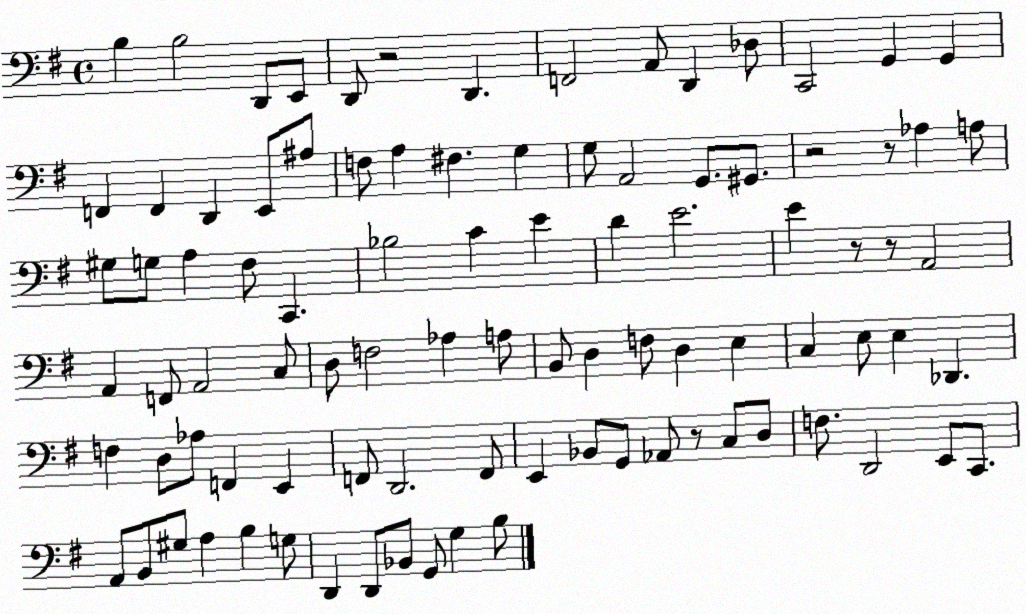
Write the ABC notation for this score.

X:1
T:
M:C
L:1/8
K:G clef=bass
B,2 B,4 D,, E,, | D,, z4 D,,3 | =F,,4 A,, D,,2 _D, | C,,4 G,,2 G,,2 |
=F,,2 =F,,2 D,,2 E,, ^A, | =F, A,2 ^F,3 G,2 | G, A,,4 G,,3/2 ^G,,3/2 | z4 z _A,2 =A, |
^G, =G, A,2 F, C,,3 | _B,4 C2 E2 | D2 E6 | E2 z z A,,4 |
A,,2 =F,, A,,4 C, | D, =F,4 _A,2 =A, | B,, D,2 =F, D,2 E,2 | C,2 E, E,2 _D,,3 |
=F,2 D, _A, =F,,2 E,,2 | =F,, D,,6 =F,, | E,,2 _B,, G,, _A,, z C, D, | =F,3/2 D,,4 E,, C,,3/2 |
A,, B,, ^G, A,2 B,2 =G, | D,,2 D,, _B,, G,, G,2 =B, |]